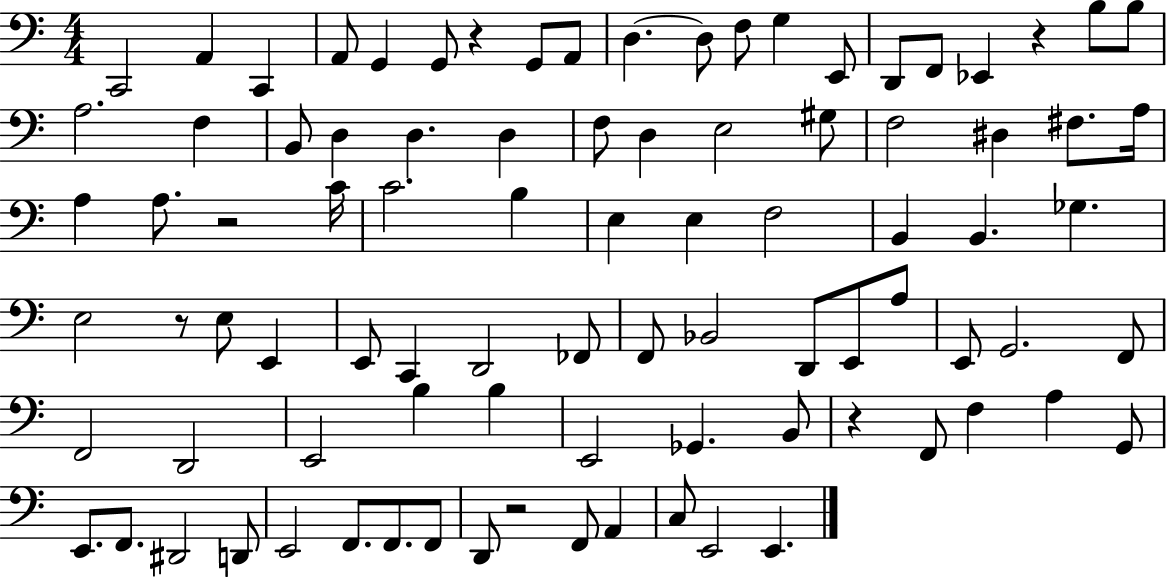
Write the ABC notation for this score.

X:1
T:
M:4/4
L:1/8
K:C clef=bass
C,,4 A,,2 C,,2 | A,, G,,2 G,, z2 G,, A,, | D,3- D, F, G,2 E,, | D,, F,, _E,,2 z2 B, B, |
A,6 F,2 | B,, D,2 D,3 D,2 | F, D,2 E,4 ^G, | F,4 ^D,2 ^F,3/2 A,/2 |
A,2 A,3/2 z4 C/2 | C6 B,2 | E,2 E,2 F,4 | B,,2 B,,3 _G,3 |
E,4 z E, E,,2 | E,, C,,2 D,,4 _F,, | F,, _B,,4 D,, E,, A, | E,, G,,6 F,, |
F,,4 D,,4 | E,,4 B,2 B,2 | E,,4 _G,,3 B,, | z2 F,, F,2 A,2 G,, |
E,,3/2 F,,3/2 ^D,,4 =D,, | E,,4 F,,3/2 F,,3/2 F,, | D,, z4 F,, A,,2 | C, E,,4 E,,3 |]